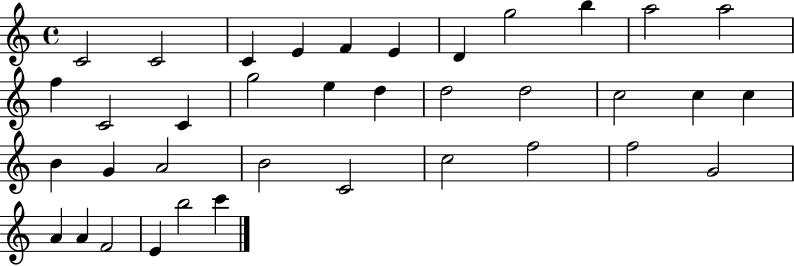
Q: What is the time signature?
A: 4/4